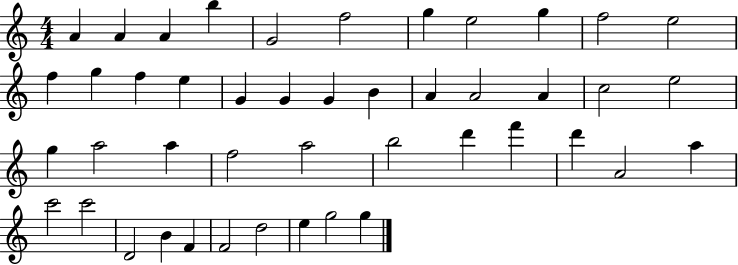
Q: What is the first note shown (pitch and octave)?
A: A4